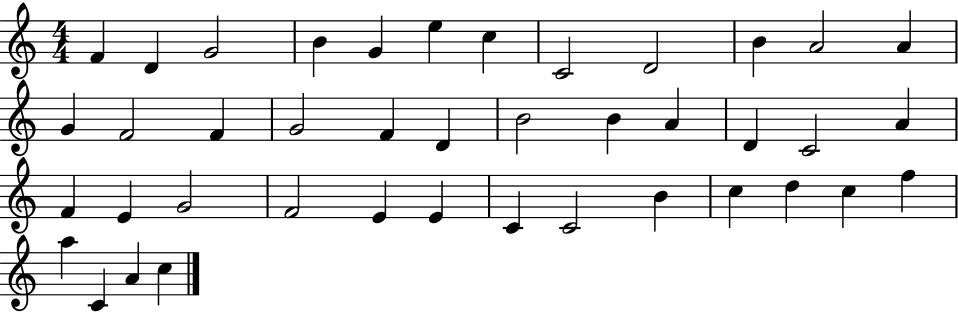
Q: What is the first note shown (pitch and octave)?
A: F4